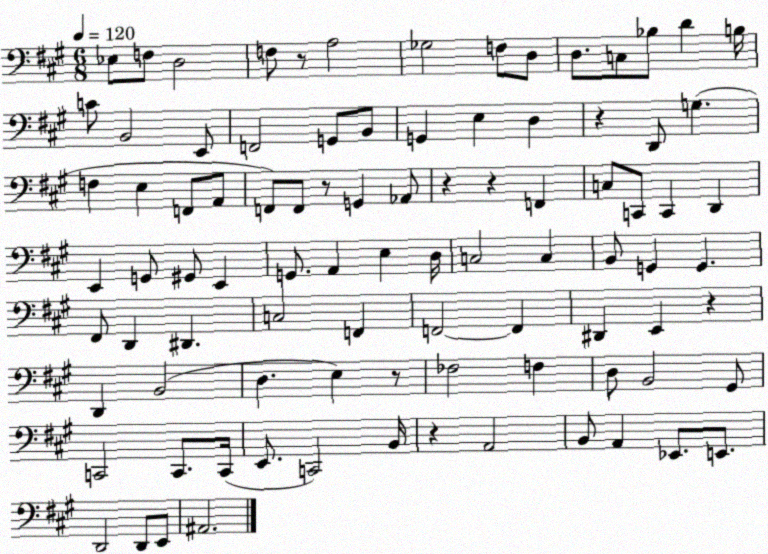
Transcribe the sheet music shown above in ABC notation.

X:1
T:
M:6/8
L:1/8
Q:1/4=120
K:A clef=bass
_E, =F, D,4 | =F, z A,4 | _G,4 =F, D, | D,3/2 =C, _B, D2 =B,/2 |
=C B,,4 E,, | =F,,4 =G,, B,, | =G,,2 E,2 D,2 | z2 D,, (=G,3 |
=F,2 E,2 =F,, A,, | =F,,) =F,, z =G,,2 _A,, | z2 z2 =F,,2 | =C, =C,, =C,,2 D,,2 |
E,,2 =G,, ^G,, E,,2 | =G,,3/2 A,,2 E,2 D,/2 | =C,4 =C,2 | B,, =G,,2 =G,,3 |
F,, D,,2 ^D,,3 | =C,4 =F,,2 | =F,,4- =F,,2 | ^D,,2 E,,2 z2 |
D,,2 (B,,4 | D,3 E,2) z | _F,4 =F,2 | D, B,,4 G,, |
=C,,4 =C,,3/2 (=C,,/2 | E,,3/2 =C,,4) B,,/2 | z2 A,,4 | B,, A,,2 _E,,3/2 =E,,3/2 |
D,,4 D,, E,, | ^A,,6 |]